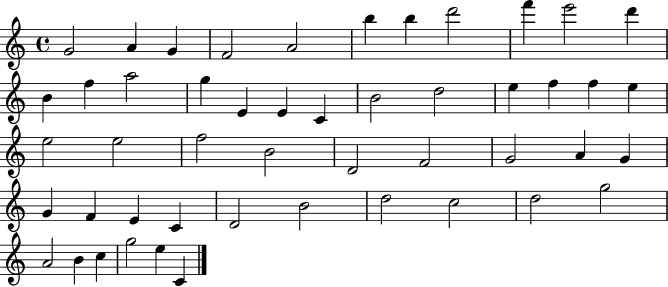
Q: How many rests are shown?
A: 0